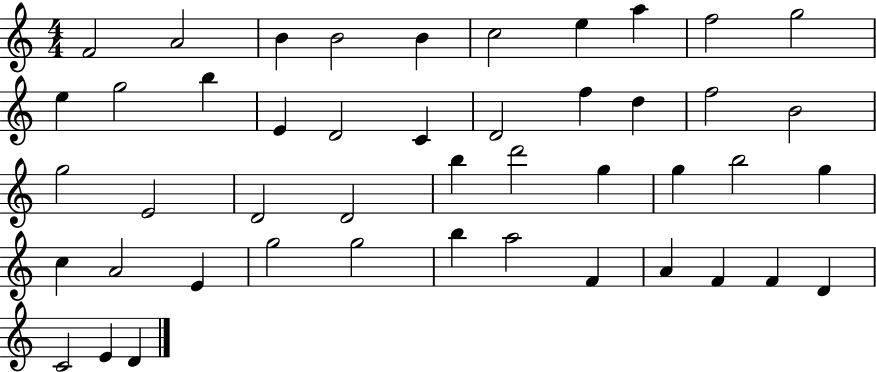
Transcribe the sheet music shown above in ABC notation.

X:1
T:
M:4/4
L:1/8
K:C
F4 A4 | B2 B4 B2 | c4 e2 a2 | f4 g4 |
e2 g4 b2 | E2 D4 C2 | D4 f2 d2 | f4 B4 |
g4 E4 | D4 D4 | b2 d'4 g2 | g2 b4 g2 |
c2 A4 E2 | g4 g4 | b2 a4 F2 | A2 F2 F2 D2 |
C4 E2 D2 |]